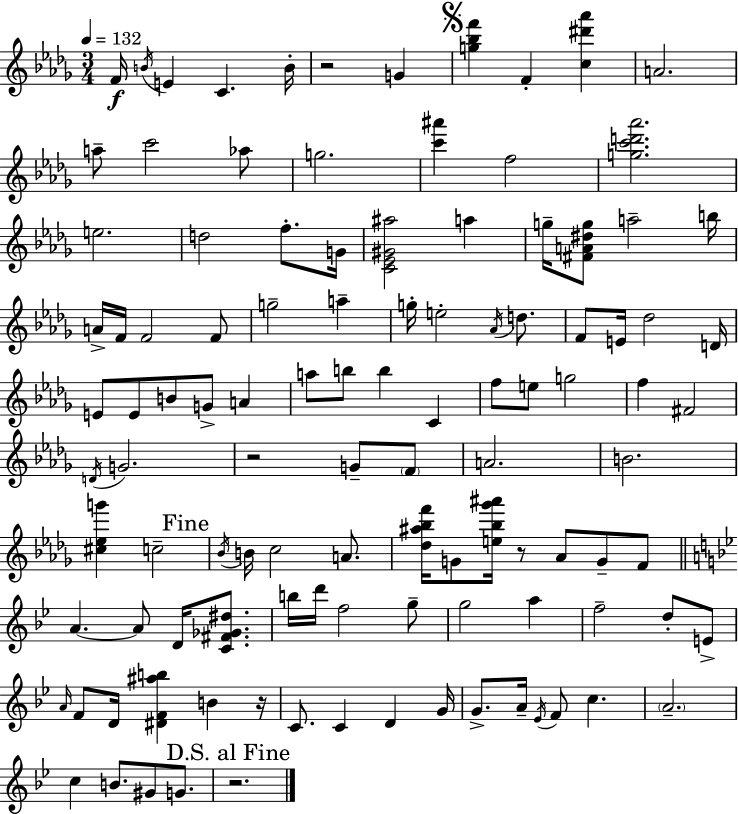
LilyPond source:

{
  \clef treble
  \numericTimeSignature
  \time 3/4
  \key bes \minor
  \tempo 4 = 132
  f'16\f \acciaccatura { b'16 } e'4 c'4. b'16-. | r2 g'4 | \mark \markup { \musicglyph "scripts.segno" } <g'' bes'' f'''>4 f'4-. <c'' dis''' aes'''>4 | a'2. | \break a''8-- c'''2 aes''8 | g''2. | <c''' ais'''>4 f''2 | <g'' c''' d''' aes'''>2. | \break e''2. | d''2 f''8.-. g'16 | <c' ees' gis' ais''>2 a''4 | g''16-- <fis' a' dis'' g''>8 a''2-- b''16 | \break a'16-> f'16 f'2 f'8 | g''2-- a''4-- | g''16-. e''2-. \acciaccatura { aes'16 } d''8. | f'8 e'16 des''2 d'16 | \break e'8 e'8 b'8 g'8-> a'4 | a''8 b''8 b''4 c'4 | f''8 e''8 g''2 | f''4 fis'2 | \break \acciaccatura { d'16 } g'2. | r2 g'8-- \parenthesize f'8 | a'2. | b'2. | \break <cis'' ees'' g'''>4 c''2-- | \once \override Score.RehearsalMark.break-visibility = #begin-of-line-invisible \once \override Score.RehearsalMark.self-alignment-X = #RIGHT \mark "Fine" \acciaccatura { bes'16 } b'16 c''2 a'8. | <des'' ais'' bes'' f'''>16 g'8 <e'' bes'' ges''' ais'''>16 r8 aes'8 g'8-- f'8 | \bar "||" \break \key bes \major a'4.~ a'8 d'16 <c' fis' ges' dis''>8. | b''16 d'''16 f''2 g''8-- | g''2 a''4 | f''2-- d''8-. e'8-> | \break \grace { a'16 } f'8 d'16 <dis' f' ais'' b''>4 b'4 r16 | c'8. c'4 d'4 g'16 | g'8.-> a'16-- \acciaccatura { ees'16 } f'8 c''4. | \parenthesize a'2.-- | \break c''4 b'8. gis'8 g'8. | r2. | \once \override Score.RehearsalMark.break-visibility = #begin-of-line-invisible \once \override Score.RehearsalMark.self-alignment-X = #RIGHT \mark "D.S. al Fine" \bar "|."
}